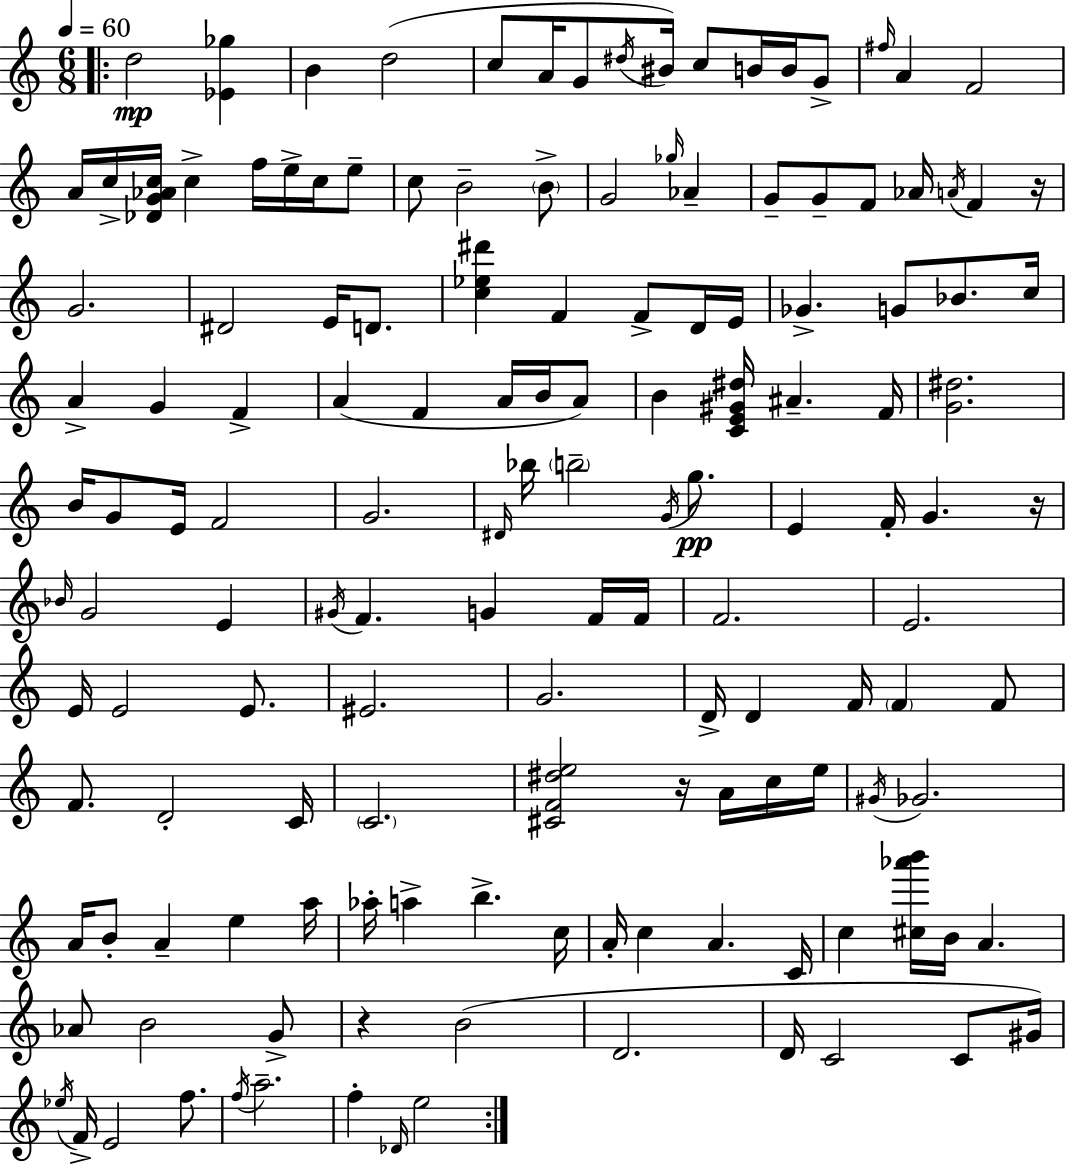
D5/h [Eb4,Gb5]/q B4/q D5/h C5/e A4/s G4/e {D#5/s} B#4/s C5/e B4/s B4/s G4/e {F#5/s} A4/q F4/h A4/s C5/s [Db4,G4,Ab4,C5]/s C5/q F5/s E5/s C5/s E5/e C5/e B4/h B4/e G4/h {Gb5/s} Ab4/q G4/e G4/e F4/e Ab4/s {A4/s} F4/q R/s G4/h. D#4/h E4/s D4/e. [C5,Eb5,D#6]/q F4/q F4/e D4/s E4/s Gb4/q. G4/e Bb4/e. C5/s A4/q G4/q F4/q A4/q F4/q A4/s B4/s A4/e B4/q [C4,E4,G#4,D#5]/s A#4/q. F4/s [G4,D#5]/h. B4/s G4/e E4/s F4/h G4/h. {D#4/s} Bb5/s B5/h {G4/s} G5/e. E4/q F4/s G4/q. R/s {Bb4/s} G4/h E4/q {G#4/s} F4/q. G4/q F4/s F4/s F4/h. E4/h. E4/s E4/h E4/e. E#4/h. G4/h. D4/s D4/q F4/s F4/q F4/e F4/e. D4/h C4/s C4/h. [C#4,F4,D#5,E5]/h R/s A4/s C5/s E5/s {G#4/s} Gb4/h. A4/s B4/e A4/q E5/q A5/s Ab5/s A5/q B5/q. C5/s A4/s C5/q A4/q. C4/s C5/q [C#5,Ab6,B6]/s B4/s A4/q. Ab4/e B4/h G4/e R/q B4/h D4/h. D4/s C4/h C4/e G#4/s {Eb5/s} F4/s E4/h F5/e. {F5/s} A5/h. F5/q {Db4/s} E5/h